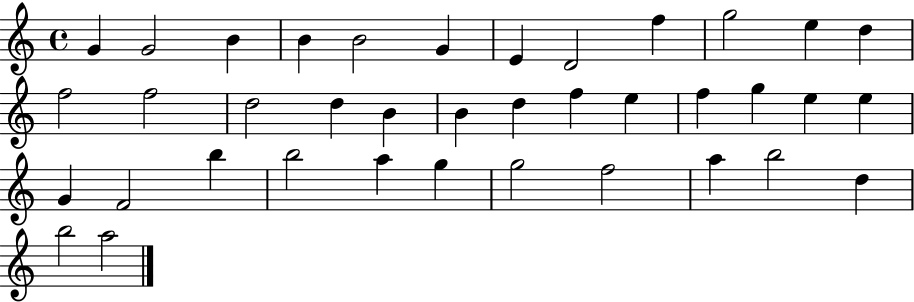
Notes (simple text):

G4/q G4/h B4/q B4/q B4/h G4/q E4/q D4/h F5/q G5/h E5/q D5/q F5/h F5/h D5/h D5/q B4/q B4/q D5/q F5/q E5/q F5/q G5/q E5/q E5/q G4/q F4/h B5/q B5/h A5/q G5/q G5/h F5/h A5/q B5/h D5/q B5/h A5/h